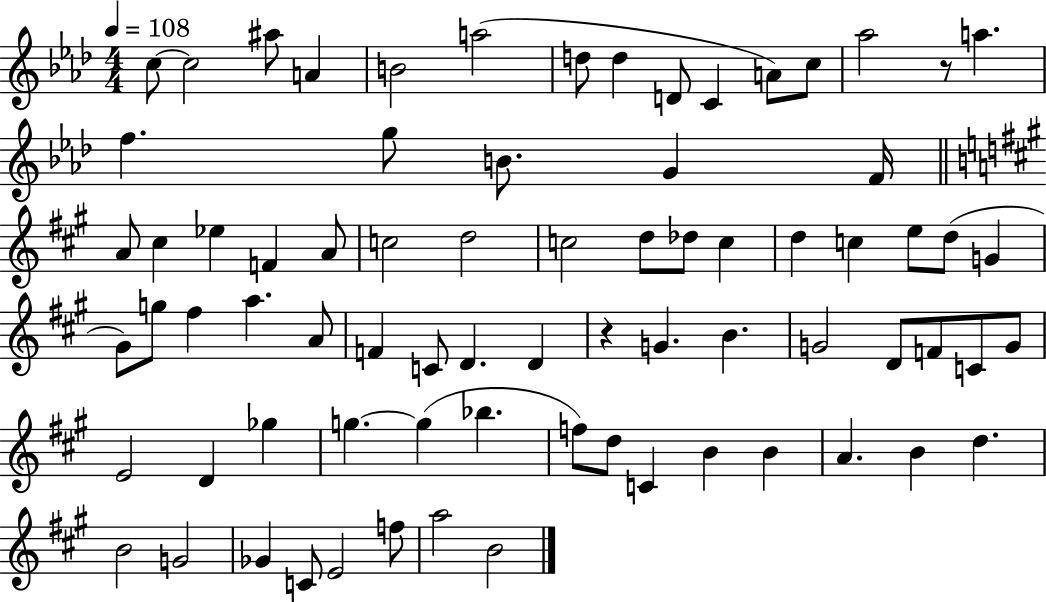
C5/e C5/h A#5/e A4/q B4/h A5/h D5/e D5/q D4/e C4/q A4/e C5/e Ab5/h R/e A5/q. F5/q. G5/e B4/e. G4/q F4/s A4/e C#5/q Eb5/q F4/q A4/e C5/h D5/h C5/h D5/e Db5/e C5/q D5/q C5/q E5/e D5/e G4/q G#4/e G5/e F#5/q A5/q. A4/e F4/q C4/e D4/q. D4/q R/q G4/q. B4/q. G4/h D4/e F4/e C4/e G4/e E4/h D4/q Gb5/q G5/q. G5/q Bb5/q. F5/e D5/e C4/q B4/q B4/q A4/q. B4/q D5/q. B4/h G4/h Gb4/q C4/e E4/h F5/e A5/h B4/h